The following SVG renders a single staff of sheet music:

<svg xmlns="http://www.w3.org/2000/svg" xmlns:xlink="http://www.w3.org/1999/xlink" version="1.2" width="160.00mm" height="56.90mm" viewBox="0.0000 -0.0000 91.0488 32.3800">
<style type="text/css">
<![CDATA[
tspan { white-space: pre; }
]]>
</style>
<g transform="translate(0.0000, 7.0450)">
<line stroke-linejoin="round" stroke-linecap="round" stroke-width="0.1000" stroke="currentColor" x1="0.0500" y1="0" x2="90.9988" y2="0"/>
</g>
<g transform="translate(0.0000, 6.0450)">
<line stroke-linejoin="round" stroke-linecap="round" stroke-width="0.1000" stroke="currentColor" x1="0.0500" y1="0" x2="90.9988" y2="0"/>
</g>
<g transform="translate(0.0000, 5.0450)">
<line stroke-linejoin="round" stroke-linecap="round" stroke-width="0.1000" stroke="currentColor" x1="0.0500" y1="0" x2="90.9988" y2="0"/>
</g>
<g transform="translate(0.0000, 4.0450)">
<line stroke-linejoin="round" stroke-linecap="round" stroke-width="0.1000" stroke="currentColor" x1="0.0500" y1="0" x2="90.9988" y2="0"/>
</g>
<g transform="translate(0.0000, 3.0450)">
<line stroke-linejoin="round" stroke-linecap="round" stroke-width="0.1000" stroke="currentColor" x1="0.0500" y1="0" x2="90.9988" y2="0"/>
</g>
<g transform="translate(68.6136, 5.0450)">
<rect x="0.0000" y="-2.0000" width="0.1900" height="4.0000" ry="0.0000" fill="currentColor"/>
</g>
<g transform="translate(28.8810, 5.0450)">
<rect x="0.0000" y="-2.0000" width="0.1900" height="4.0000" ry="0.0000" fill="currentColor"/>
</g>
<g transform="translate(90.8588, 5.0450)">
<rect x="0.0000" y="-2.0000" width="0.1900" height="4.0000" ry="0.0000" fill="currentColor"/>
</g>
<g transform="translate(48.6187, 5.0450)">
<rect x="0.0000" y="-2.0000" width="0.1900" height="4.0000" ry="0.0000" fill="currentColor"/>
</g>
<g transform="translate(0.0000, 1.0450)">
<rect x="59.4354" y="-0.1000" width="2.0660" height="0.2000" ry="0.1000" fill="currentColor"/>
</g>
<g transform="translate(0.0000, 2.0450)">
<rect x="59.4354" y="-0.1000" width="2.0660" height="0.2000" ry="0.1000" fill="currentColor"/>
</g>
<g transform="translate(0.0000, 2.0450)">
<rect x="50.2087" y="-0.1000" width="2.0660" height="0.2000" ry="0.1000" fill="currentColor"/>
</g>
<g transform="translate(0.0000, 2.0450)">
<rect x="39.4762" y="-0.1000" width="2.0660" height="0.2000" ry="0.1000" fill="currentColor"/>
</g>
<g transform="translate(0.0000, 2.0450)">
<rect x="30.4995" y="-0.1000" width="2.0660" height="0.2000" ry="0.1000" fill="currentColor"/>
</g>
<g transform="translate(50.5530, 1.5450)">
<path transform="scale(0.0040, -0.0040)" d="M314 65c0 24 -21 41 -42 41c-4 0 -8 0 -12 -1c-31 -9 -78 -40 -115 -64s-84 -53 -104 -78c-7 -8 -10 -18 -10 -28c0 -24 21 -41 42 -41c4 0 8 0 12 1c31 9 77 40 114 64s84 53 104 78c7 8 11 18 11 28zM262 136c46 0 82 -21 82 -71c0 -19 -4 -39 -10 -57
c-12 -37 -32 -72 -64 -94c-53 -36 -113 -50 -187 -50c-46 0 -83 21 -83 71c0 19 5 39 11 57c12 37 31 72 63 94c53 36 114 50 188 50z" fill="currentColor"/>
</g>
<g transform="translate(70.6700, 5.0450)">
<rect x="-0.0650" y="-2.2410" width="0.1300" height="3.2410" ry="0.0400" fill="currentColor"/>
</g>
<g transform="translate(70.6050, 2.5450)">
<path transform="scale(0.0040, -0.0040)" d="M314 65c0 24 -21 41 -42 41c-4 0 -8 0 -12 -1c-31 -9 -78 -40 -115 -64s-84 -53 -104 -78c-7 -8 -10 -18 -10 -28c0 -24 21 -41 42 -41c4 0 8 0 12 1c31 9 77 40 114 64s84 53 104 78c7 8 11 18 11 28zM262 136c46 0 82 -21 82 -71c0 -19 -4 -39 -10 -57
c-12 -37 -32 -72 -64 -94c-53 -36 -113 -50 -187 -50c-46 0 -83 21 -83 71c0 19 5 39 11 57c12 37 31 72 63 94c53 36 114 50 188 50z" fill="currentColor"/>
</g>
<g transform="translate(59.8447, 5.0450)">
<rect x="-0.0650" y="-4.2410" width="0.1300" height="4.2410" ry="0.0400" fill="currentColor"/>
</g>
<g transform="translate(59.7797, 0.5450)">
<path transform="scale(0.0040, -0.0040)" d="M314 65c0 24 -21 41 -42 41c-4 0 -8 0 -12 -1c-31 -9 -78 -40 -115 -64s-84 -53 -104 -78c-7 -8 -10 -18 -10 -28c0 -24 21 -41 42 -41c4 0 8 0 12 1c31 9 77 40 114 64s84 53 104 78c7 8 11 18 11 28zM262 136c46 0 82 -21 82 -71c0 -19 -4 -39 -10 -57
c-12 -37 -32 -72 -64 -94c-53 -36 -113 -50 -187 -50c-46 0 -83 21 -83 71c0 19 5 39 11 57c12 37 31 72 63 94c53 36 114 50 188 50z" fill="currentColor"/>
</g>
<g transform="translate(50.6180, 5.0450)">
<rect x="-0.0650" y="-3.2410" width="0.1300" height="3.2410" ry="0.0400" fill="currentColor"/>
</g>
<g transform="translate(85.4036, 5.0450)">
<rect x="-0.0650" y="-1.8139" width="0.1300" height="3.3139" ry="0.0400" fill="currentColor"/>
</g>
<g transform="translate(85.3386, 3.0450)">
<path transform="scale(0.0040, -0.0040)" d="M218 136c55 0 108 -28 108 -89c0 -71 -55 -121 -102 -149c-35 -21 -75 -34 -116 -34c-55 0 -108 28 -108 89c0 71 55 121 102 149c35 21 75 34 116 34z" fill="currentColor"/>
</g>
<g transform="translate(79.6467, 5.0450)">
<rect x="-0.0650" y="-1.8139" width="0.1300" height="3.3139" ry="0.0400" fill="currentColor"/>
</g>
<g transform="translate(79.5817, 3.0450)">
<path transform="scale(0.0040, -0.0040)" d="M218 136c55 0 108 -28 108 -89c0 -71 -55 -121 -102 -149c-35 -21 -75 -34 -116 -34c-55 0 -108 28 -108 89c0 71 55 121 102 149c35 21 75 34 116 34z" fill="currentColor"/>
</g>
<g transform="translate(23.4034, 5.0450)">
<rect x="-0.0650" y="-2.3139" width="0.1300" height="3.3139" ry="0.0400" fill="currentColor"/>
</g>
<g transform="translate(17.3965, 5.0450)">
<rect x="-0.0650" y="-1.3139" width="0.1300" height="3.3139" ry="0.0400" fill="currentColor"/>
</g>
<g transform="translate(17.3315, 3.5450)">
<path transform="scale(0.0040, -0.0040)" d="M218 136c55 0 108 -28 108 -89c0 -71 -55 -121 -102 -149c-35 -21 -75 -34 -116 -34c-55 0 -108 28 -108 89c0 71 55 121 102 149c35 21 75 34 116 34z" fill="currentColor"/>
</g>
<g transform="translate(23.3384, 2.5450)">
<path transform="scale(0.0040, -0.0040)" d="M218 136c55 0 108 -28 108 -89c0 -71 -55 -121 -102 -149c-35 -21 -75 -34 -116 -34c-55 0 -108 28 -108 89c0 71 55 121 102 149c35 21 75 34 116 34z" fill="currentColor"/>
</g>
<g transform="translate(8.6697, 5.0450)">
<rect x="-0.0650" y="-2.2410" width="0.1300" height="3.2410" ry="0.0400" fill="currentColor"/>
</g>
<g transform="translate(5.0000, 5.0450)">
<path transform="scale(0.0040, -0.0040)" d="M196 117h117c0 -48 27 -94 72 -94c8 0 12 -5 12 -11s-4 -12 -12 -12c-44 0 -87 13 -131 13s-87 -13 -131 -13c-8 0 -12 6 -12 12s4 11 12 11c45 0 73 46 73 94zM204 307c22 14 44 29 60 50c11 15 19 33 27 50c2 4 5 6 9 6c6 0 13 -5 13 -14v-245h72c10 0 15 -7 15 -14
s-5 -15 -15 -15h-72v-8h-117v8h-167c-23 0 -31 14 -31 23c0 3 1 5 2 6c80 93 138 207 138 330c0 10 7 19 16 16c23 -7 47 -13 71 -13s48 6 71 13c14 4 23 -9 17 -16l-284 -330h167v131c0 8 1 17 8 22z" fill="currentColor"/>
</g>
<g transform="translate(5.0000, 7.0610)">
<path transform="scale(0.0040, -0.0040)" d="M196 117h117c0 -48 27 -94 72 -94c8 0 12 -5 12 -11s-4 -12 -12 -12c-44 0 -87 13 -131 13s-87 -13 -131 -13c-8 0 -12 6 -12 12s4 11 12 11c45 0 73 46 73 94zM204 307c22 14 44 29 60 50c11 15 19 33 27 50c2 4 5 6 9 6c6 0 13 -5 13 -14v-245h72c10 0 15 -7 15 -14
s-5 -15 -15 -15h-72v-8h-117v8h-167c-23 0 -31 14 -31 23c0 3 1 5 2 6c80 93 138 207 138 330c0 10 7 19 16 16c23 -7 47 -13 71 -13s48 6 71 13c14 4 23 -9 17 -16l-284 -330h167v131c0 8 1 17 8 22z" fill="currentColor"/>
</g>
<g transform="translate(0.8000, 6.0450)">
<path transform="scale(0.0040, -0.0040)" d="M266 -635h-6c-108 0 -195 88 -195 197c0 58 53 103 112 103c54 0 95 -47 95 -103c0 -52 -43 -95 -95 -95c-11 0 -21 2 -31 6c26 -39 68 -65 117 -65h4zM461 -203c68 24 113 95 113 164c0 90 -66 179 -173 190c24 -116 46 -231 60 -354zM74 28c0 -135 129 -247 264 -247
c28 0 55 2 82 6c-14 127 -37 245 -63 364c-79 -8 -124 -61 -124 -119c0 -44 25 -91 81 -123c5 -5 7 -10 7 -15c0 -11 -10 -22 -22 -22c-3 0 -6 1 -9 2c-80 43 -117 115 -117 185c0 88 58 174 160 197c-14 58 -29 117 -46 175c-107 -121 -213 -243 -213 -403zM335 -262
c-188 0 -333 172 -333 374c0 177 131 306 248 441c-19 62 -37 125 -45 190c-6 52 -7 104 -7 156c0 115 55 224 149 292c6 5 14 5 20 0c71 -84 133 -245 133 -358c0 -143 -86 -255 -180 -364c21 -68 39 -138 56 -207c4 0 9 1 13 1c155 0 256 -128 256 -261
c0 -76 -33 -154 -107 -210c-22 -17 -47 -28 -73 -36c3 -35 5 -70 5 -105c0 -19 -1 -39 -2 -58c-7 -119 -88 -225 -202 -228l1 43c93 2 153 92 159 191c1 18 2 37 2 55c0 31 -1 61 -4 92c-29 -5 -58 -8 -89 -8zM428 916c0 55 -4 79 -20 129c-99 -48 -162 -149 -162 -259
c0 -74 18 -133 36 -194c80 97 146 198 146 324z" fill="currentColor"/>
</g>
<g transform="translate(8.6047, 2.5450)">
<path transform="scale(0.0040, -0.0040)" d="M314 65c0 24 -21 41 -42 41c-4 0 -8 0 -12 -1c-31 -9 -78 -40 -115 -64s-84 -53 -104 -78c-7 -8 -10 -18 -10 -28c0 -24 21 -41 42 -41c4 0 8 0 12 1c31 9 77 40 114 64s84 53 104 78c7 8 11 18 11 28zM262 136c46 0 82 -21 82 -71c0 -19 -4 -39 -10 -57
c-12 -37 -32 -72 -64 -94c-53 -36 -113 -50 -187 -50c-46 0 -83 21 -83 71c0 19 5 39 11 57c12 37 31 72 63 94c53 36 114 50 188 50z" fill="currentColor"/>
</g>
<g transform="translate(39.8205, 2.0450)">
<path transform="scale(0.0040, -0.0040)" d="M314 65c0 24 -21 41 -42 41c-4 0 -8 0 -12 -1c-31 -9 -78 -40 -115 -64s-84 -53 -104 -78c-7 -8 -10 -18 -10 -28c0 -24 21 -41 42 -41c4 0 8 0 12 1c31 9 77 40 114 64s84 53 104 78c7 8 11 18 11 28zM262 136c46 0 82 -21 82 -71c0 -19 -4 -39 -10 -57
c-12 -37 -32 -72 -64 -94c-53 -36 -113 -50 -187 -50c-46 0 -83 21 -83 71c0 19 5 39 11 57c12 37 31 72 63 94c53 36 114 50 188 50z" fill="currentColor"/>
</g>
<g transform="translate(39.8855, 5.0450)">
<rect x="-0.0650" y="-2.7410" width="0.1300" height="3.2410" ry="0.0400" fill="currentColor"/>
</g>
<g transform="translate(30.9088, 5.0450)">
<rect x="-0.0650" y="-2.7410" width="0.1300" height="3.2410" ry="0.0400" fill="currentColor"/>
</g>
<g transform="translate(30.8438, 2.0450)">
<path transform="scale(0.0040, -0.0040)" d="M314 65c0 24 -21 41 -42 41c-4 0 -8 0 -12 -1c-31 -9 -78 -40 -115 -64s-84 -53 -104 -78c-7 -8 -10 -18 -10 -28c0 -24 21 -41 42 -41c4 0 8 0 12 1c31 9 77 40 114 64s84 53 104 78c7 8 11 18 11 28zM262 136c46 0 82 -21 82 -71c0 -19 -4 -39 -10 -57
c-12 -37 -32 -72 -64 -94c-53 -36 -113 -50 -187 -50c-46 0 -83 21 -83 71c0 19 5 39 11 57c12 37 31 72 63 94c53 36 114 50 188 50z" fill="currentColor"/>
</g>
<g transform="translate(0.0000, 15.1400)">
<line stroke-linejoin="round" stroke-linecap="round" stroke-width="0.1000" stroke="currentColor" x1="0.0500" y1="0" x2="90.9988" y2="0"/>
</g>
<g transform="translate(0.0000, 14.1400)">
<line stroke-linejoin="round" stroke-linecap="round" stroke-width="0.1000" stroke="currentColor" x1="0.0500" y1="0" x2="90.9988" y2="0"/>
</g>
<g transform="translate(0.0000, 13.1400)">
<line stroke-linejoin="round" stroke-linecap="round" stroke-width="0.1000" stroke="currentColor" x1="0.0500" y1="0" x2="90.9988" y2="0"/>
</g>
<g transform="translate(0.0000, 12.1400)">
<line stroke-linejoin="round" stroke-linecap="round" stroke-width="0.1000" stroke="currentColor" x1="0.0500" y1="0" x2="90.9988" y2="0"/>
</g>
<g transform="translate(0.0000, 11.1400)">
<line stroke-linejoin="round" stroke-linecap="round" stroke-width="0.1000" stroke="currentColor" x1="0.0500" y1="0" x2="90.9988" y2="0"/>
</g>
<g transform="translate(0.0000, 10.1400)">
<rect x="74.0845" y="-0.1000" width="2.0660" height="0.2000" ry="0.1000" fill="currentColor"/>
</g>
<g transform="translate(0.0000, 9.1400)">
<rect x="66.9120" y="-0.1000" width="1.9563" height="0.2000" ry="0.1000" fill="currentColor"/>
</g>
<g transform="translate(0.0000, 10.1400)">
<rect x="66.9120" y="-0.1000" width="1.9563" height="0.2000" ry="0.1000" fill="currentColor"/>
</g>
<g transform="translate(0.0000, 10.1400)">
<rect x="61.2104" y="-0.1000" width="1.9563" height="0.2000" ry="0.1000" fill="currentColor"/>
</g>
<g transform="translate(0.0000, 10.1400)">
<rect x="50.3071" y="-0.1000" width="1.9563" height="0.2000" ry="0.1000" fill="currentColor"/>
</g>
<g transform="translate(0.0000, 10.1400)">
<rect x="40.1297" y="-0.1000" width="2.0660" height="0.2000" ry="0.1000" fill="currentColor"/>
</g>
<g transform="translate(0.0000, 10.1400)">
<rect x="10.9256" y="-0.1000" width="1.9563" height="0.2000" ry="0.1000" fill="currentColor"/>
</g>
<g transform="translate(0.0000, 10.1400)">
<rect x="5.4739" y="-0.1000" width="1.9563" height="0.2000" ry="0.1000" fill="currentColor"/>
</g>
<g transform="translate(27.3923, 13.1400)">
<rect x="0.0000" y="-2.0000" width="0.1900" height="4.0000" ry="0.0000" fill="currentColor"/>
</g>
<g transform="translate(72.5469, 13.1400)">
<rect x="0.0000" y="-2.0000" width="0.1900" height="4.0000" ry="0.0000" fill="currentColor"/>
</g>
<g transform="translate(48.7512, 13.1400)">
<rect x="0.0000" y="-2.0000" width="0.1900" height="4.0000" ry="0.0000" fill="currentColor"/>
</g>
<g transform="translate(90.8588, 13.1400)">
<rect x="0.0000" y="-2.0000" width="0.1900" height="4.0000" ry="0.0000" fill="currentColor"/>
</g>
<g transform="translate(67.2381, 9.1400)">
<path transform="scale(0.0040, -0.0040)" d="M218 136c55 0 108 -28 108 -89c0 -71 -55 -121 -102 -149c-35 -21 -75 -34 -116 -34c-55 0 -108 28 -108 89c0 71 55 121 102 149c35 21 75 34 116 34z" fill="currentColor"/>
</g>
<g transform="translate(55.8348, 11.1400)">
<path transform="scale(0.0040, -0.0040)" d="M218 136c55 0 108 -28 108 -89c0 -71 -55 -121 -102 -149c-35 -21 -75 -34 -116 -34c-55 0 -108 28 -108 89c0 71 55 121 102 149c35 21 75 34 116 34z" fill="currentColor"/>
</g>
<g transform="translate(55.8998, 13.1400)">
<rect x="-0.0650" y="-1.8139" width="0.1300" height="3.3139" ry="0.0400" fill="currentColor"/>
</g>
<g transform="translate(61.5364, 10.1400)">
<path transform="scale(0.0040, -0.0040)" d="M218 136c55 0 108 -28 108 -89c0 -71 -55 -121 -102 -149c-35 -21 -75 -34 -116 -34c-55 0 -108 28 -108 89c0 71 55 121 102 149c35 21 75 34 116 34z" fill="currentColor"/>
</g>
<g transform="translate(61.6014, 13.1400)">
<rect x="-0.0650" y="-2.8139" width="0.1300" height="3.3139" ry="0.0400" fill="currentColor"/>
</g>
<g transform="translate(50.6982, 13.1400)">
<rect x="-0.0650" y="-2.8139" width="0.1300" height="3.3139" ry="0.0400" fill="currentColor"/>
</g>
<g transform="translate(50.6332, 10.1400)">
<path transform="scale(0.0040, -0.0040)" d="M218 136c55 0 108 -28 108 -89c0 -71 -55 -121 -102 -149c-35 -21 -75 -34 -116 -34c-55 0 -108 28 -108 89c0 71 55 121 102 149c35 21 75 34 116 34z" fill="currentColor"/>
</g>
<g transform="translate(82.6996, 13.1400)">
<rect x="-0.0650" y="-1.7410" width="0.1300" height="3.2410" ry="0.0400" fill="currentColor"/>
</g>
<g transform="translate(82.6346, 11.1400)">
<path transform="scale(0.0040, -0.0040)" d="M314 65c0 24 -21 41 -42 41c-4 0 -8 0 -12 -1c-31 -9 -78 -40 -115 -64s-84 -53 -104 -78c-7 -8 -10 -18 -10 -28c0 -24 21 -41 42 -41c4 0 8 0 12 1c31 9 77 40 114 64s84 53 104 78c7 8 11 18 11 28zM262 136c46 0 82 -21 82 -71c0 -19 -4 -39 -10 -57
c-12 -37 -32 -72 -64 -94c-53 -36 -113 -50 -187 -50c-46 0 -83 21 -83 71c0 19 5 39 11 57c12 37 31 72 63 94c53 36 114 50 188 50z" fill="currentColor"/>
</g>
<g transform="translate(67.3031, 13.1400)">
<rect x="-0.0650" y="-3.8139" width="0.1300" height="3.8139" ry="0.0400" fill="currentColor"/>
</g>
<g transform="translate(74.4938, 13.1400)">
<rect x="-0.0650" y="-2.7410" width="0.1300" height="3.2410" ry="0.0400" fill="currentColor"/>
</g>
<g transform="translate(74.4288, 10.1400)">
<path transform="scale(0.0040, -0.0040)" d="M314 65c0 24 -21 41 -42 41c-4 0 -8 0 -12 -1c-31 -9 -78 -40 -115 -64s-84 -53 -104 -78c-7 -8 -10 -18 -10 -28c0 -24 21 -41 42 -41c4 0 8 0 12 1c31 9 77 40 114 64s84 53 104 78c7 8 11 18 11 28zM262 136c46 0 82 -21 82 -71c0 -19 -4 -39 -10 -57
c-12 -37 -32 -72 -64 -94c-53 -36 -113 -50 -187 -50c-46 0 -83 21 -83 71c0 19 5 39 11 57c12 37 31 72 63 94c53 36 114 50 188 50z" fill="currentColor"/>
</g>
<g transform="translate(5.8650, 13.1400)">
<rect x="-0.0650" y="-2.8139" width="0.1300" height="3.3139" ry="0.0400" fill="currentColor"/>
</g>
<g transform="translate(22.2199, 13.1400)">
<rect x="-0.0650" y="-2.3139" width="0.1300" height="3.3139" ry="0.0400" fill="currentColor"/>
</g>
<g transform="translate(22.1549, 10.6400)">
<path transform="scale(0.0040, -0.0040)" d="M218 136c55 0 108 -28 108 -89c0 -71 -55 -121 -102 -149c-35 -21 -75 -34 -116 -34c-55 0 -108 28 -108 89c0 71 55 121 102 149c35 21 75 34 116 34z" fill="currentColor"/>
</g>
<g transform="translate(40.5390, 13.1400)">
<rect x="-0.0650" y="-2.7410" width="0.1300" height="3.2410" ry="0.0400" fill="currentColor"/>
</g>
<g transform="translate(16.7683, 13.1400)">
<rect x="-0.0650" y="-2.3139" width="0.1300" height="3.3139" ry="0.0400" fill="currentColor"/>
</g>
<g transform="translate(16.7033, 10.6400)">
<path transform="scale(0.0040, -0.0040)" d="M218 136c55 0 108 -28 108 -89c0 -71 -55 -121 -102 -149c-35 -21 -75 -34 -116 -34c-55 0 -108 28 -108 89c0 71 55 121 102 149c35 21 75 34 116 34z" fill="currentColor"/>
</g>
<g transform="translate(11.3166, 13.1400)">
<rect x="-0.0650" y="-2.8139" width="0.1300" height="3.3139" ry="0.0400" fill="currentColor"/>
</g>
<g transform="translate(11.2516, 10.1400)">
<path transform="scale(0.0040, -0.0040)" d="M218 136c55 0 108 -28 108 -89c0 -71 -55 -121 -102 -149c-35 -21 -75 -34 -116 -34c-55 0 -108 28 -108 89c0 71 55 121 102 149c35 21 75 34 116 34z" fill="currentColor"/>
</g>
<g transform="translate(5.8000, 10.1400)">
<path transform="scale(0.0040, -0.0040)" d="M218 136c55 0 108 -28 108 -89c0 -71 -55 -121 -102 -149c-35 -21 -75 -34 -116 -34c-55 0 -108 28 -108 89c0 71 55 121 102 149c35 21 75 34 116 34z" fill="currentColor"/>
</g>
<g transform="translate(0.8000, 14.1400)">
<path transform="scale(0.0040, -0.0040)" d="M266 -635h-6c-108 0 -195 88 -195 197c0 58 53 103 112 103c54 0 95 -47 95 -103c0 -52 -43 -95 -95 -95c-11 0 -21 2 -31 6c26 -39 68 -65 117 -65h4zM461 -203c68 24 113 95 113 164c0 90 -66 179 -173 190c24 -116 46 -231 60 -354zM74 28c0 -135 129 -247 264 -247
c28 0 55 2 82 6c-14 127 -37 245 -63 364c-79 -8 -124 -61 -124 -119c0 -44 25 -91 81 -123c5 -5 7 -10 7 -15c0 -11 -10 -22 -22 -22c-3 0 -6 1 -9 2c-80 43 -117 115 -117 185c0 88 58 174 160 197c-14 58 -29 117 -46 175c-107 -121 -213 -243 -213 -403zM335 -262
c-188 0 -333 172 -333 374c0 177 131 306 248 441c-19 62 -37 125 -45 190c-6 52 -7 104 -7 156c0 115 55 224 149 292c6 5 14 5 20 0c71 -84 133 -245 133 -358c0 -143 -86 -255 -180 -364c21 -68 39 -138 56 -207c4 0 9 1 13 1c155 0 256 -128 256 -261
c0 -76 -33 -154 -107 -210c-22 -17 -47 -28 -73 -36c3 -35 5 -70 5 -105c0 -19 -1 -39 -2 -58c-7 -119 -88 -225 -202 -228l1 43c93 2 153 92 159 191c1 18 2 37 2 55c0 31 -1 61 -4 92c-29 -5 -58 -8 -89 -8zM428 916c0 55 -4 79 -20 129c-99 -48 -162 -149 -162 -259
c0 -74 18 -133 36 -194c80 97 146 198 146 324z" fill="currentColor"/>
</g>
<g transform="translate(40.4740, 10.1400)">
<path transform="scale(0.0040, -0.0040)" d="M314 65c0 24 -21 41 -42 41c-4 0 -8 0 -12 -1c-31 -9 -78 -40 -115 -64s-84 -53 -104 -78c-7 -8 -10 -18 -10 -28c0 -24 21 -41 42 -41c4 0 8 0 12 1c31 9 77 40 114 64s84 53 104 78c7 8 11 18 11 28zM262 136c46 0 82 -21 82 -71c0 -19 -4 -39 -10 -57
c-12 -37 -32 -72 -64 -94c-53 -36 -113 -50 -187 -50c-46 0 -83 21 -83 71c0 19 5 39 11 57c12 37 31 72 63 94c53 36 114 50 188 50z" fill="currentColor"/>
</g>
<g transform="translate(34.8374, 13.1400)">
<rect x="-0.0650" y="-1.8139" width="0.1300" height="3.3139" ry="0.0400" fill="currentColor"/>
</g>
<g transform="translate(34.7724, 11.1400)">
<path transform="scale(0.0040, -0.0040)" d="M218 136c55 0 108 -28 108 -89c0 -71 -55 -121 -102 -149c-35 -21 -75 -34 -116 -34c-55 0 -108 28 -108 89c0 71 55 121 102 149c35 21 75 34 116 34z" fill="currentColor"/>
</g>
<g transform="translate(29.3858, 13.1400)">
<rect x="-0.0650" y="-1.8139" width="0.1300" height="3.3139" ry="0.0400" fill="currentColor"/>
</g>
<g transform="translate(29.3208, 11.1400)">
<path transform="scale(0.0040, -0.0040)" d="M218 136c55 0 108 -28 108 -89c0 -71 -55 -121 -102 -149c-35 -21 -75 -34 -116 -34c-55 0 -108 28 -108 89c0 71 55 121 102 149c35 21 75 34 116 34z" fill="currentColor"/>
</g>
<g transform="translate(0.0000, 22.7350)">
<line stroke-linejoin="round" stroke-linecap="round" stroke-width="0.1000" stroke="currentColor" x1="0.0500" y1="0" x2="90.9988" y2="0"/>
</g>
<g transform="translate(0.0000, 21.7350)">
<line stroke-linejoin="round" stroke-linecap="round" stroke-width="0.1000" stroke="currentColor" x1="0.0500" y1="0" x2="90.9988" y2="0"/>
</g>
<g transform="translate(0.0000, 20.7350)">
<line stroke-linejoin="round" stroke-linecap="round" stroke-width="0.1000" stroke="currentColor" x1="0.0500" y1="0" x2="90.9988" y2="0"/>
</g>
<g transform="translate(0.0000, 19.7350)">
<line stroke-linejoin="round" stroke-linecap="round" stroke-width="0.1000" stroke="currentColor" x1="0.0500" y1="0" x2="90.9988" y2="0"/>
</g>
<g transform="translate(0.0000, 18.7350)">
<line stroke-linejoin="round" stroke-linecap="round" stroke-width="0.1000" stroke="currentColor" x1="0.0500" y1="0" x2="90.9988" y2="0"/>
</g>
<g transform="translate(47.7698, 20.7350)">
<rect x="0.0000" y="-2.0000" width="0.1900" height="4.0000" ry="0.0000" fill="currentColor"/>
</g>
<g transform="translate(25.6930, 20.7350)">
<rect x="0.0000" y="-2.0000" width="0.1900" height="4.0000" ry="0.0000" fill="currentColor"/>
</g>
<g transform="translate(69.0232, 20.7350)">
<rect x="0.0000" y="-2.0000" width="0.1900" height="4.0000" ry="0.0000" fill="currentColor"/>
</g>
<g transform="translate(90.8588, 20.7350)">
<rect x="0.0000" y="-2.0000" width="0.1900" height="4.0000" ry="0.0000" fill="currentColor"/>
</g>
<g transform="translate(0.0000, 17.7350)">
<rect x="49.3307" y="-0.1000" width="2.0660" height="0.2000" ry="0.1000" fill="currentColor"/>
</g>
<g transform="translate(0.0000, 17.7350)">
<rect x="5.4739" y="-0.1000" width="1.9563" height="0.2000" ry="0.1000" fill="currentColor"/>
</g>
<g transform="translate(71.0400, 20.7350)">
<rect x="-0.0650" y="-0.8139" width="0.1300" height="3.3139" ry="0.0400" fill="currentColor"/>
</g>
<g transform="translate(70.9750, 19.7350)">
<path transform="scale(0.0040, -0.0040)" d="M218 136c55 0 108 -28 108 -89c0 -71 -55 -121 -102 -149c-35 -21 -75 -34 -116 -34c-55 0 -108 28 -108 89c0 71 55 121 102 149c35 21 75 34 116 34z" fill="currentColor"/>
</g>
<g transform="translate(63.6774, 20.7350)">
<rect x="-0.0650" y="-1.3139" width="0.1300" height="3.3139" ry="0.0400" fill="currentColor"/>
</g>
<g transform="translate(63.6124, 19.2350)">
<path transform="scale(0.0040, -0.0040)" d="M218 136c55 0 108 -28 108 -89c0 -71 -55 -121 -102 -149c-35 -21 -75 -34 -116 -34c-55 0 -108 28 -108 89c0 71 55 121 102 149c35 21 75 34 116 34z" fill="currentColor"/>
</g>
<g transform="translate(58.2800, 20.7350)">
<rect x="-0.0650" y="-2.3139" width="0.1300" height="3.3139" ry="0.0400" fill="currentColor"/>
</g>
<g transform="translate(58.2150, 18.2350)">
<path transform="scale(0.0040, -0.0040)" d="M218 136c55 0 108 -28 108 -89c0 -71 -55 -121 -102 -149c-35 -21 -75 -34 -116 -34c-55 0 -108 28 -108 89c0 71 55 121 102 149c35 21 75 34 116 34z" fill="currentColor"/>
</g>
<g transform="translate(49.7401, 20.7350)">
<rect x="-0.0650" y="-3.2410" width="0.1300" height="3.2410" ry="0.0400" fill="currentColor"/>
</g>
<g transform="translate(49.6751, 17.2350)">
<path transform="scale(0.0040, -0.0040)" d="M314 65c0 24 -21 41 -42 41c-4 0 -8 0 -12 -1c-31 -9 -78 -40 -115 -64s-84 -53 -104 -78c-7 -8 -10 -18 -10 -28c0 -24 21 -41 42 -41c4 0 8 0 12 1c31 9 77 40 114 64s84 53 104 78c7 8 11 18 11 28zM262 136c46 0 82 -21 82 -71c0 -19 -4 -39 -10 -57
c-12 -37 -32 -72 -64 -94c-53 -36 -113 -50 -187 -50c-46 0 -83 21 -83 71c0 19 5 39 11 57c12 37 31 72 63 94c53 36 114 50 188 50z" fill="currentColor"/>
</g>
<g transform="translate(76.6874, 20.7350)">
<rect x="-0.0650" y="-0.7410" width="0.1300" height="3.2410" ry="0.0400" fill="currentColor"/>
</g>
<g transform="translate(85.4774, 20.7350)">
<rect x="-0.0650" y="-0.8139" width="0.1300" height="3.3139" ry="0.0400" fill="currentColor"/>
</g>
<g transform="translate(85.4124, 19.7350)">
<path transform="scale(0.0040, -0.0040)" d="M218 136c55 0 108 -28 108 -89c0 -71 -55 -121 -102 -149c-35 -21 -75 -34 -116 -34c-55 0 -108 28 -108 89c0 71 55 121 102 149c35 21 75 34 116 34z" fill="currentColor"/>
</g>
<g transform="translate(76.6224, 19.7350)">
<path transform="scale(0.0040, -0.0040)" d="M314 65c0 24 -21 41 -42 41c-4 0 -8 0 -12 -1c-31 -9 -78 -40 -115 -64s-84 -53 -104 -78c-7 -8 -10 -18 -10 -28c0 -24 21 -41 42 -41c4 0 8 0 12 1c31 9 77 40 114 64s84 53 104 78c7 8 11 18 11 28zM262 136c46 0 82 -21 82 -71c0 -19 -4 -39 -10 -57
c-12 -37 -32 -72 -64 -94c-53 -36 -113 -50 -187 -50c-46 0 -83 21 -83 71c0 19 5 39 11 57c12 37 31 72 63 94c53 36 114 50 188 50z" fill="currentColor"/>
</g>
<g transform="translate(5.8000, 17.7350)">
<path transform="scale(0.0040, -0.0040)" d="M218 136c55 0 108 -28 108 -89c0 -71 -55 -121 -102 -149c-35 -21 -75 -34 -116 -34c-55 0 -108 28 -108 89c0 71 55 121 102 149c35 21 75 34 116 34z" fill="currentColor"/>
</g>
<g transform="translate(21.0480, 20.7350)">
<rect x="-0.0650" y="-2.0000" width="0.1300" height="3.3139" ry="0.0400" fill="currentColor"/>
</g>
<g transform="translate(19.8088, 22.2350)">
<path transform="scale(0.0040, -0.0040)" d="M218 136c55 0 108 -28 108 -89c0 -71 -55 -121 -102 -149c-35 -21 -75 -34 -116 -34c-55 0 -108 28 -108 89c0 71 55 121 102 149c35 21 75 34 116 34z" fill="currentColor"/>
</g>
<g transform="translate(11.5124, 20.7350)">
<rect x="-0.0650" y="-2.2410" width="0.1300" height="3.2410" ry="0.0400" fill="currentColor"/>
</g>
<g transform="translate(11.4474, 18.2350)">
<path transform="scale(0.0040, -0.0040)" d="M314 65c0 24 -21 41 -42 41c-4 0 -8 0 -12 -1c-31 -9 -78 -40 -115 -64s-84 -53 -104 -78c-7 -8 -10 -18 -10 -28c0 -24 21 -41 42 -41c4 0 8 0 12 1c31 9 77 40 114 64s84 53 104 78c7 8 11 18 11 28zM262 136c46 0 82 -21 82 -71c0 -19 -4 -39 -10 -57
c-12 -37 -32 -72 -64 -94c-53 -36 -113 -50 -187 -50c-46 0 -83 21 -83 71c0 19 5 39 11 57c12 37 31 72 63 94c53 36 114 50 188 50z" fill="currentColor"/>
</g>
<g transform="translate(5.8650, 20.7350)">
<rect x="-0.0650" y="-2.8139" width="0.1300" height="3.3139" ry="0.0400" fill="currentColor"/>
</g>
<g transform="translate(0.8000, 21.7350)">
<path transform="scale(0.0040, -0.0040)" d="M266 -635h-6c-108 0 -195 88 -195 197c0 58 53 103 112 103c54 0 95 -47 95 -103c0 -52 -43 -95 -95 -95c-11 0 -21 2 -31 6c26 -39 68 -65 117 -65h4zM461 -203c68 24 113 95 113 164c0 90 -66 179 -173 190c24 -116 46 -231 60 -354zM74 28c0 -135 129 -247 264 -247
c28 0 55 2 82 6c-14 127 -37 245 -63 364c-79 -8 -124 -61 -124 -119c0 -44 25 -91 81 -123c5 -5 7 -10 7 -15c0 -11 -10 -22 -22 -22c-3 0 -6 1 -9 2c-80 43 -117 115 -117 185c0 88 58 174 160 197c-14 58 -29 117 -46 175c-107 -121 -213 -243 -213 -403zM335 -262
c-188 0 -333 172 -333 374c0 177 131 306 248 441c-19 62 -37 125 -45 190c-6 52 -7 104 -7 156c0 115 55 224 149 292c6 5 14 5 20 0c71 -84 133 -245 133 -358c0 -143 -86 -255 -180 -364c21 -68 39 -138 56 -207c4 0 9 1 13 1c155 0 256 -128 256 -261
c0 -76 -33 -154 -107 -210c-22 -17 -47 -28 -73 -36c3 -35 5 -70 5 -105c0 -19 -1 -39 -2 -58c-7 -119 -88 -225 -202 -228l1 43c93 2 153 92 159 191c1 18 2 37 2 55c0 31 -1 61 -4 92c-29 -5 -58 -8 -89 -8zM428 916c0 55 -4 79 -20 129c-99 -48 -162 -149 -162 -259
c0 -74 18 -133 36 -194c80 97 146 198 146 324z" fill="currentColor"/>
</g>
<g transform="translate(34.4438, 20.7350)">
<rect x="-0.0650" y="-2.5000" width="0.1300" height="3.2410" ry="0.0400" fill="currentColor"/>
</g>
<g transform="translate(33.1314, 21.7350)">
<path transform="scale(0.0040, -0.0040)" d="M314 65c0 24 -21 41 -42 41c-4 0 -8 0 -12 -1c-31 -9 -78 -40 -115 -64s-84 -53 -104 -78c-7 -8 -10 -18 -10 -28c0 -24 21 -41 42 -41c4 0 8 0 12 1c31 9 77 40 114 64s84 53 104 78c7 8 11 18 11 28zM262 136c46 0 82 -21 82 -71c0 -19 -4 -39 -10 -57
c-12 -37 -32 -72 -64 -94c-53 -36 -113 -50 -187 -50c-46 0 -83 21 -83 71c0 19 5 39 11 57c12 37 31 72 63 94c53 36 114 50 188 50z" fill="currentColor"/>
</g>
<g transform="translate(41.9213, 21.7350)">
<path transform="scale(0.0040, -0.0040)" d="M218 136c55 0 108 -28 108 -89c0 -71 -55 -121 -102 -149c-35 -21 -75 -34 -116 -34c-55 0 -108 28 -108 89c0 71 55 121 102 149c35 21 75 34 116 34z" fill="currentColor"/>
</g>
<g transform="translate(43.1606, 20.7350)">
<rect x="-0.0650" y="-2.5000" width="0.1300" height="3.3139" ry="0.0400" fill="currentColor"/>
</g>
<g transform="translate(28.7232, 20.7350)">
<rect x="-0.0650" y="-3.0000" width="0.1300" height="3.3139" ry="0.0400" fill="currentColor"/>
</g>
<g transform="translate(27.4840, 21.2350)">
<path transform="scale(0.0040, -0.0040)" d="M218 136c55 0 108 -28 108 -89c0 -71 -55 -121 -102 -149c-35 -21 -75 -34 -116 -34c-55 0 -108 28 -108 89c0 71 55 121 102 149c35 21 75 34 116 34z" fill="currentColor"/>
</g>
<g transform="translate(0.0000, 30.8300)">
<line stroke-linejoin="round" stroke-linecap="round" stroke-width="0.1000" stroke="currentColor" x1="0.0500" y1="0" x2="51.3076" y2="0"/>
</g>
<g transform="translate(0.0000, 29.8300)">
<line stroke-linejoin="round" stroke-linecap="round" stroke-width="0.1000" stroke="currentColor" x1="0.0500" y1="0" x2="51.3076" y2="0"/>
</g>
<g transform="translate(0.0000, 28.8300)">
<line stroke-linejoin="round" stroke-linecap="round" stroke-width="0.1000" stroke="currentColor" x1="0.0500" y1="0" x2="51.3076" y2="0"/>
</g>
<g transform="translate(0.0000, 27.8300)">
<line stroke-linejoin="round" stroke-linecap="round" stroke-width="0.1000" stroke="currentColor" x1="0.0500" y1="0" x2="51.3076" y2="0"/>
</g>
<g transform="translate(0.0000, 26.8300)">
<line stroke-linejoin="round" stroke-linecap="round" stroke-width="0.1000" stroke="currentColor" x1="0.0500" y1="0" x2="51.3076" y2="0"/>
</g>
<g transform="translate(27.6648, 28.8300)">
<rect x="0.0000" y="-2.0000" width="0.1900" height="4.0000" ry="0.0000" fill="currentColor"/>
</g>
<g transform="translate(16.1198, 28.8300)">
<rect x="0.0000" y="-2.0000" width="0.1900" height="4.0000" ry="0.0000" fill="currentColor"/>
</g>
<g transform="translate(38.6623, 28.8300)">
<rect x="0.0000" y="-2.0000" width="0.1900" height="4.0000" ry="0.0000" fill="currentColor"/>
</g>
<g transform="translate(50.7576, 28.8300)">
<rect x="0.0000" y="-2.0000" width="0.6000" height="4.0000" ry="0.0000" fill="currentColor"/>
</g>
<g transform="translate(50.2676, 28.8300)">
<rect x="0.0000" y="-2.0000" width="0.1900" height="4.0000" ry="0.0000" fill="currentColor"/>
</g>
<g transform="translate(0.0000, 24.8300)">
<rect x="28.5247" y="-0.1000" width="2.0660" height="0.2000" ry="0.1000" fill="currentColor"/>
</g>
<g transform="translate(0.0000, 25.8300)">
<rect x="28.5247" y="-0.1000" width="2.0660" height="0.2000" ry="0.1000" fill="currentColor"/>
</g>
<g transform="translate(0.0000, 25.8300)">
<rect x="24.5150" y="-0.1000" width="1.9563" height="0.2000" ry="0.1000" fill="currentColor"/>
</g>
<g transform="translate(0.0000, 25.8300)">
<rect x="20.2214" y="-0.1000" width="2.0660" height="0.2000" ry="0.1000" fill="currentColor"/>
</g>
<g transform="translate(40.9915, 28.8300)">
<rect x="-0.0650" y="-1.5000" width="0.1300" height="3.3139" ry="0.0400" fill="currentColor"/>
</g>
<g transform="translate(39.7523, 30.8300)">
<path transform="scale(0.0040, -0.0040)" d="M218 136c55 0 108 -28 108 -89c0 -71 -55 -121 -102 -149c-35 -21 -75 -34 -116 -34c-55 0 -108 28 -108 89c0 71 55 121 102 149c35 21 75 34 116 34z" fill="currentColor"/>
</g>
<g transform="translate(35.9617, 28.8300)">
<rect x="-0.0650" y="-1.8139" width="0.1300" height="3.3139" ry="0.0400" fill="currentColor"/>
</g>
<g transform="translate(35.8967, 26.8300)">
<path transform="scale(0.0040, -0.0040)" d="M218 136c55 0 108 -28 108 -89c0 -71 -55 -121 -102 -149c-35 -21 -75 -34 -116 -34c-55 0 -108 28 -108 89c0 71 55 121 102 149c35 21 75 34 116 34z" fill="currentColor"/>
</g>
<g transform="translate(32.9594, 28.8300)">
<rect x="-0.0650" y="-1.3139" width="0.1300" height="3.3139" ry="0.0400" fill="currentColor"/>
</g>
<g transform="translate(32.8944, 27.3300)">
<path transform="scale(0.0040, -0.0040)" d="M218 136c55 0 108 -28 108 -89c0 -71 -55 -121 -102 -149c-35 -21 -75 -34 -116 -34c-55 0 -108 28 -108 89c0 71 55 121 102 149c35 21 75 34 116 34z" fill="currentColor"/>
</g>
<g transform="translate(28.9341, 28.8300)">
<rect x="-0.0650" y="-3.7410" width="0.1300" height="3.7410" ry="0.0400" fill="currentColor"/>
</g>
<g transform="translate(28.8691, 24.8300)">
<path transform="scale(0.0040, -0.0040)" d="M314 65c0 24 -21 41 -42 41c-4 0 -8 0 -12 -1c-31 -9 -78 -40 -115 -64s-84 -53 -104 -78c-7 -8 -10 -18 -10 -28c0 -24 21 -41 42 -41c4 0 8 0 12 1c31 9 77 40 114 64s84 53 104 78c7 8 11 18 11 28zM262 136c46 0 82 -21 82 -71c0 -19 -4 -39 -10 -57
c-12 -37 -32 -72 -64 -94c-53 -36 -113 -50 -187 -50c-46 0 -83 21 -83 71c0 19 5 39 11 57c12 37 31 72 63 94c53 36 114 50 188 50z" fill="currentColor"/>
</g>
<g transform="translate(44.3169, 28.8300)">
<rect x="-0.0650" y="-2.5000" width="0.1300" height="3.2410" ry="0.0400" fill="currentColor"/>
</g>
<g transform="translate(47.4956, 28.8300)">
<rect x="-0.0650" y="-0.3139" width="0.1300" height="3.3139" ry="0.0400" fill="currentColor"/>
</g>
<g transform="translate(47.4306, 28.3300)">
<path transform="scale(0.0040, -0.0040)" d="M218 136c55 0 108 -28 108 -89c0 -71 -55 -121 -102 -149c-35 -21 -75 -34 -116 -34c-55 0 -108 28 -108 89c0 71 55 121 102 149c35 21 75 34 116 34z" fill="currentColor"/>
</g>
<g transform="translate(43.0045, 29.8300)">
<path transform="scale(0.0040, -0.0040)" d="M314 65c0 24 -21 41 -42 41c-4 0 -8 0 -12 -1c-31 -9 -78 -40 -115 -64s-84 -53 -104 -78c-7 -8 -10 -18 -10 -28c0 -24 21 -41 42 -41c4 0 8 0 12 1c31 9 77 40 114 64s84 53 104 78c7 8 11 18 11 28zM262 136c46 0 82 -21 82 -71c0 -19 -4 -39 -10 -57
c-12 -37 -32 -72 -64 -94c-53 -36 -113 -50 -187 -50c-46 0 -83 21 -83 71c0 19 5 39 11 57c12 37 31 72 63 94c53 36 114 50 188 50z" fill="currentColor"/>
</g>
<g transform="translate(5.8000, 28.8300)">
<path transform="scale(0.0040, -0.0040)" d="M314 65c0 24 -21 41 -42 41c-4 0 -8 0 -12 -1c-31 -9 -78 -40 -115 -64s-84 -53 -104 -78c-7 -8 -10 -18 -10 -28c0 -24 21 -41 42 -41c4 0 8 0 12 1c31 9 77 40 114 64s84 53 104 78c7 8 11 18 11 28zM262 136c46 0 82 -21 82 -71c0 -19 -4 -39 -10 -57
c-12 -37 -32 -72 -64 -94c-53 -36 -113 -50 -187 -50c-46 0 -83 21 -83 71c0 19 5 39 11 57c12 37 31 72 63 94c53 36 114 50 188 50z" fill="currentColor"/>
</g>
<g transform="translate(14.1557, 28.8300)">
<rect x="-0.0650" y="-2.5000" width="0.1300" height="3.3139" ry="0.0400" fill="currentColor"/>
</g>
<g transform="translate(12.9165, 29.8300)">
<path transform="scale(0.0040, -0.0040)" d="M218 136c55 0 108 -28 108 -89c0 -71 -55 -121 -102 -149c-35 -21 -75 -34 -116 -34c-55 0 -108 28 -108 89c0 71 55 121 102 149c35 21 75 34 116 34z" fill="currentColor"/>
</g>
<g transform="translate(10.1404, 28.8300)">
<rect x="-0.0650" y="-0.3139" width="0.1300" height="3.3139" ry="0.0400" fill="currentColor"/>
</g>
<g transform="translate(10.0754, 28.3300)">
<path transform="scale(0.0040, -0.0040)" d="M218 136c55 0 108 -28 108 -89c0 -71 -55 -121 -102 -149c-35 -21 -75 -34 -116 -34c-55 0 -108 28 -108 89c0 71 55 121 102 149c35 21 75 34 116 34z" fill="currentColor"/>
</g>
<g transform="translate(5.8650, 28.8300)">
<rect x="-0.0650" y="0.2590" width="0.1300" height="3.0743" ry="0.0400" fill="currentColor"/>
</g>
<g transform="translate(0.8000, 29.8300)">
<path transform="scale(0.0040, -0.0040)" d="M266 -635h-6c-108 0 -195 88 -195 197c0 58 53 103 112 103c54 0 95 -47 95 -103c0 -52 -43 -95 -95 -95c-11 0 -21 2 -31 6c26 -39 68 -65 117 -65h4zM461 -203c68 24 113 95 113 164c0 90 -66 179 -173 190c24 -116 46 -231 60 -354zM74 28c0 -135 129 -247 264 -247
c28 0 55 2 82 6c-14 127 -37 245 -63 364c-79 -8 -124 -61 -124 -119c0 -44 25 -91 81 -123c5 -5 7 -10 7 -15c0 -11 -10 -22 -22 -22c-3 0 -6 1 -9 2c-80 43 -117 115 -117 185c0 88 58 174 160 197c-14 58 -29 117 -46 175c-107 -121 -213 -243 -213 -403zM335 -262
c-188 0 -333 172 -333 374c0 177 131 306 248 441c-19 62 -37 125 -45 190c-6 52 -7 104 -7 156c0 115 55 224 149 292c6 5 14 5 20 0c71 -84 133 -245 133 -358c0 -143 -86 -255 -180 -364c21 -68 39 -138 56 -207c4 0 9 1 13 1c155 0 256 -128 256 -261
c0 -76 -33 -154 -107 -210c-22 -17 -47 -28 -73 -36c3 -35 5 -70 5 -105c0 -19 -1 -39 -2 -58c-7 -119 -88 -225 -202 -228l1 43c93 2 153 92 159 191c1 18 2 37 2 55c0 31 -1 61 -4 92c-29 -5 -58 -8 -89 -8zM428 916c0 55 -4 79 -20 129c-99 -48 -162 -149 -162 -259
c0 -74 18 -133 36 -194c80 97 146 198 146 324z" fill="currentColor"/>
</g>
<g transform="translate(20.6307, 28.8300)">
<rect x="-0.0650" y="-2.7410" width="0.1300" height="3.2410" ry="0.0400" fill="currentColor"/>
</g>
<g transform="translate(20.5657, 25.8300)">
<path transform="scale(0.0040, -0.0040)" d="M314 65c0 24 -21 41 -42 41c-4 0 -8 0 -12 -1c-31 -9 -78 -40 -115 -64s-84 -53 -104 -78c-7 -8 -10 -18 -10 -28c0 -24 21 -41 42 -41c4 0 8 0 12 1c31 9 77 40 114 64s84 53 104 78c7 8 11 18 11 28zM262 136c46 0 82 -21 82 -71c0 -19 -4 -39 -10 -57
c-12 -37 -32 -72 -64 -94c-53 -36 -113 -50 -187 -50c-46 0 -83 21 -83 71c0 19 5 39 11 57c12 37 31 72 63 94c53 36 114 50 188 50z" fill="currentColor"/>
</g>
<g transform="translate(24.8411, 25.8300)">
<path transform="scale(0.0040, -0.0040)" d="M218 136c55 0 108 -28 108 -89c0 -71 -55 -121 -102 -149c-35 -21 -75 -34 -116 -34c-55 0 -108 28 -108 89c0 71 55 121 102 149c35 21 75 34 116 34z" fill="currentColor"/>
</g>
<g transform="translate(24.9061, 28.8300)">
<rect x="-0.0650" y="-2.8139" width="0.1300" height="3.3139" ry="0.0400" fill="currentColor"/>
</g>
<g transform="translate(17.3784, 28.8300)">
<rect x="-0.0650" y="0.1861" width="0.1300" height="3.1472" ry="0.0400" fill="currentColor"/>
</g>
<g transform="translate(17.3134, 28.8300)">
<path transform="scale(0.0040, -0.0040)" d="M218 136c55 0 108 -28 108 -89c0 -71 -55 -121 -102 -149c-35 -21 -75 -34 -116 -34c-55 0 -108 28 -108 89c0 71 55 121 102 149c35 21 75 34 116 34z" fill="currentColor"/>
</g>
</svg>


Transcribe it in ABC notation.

X:1
T:
M:4/4
L:1/8
K:C
g4 e2 g2 | a4 a4 | b4 d'4 | g4 f2 f2 |
a2 a2 g2 g2 | f2 f2 a4 | a2 f2 a2 c'2 | a4 f4 |
a2 g4 F2 | A2 G4 G2 | b4 g2 e2 | d2 d4 d2 |
B4 c2 G2 | B2 a4 a2 | c'4 e2 f2 | E2 G4 c2 |]